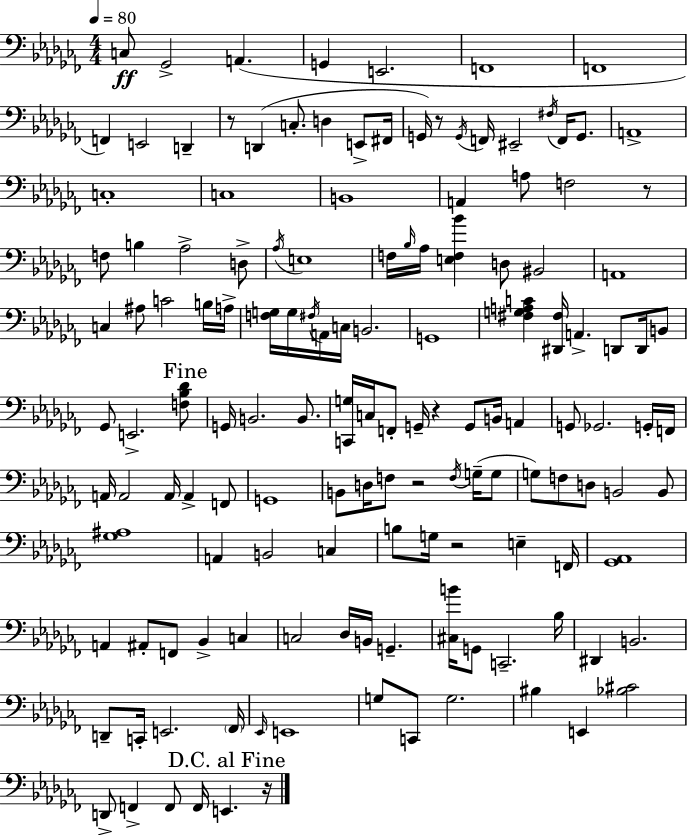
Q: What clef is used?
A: bass